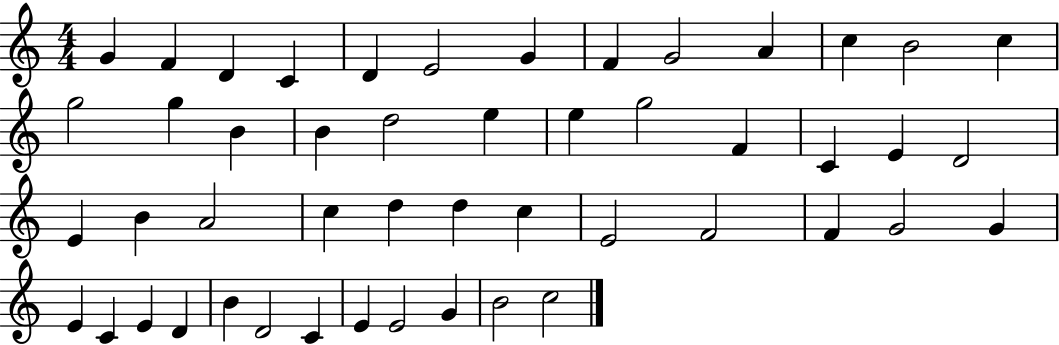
X:1
T:
M:4/4
L:1/8
K:C
G2 F2 D2 C2 | D2 E4 G2 | F2 G4 A2 | c2 B4 c2 |
g4 g2 B2 | B2 d4 e2 | e2 g4 F2 | C2 E2 D4 |
E2 B2 A4 | c2 d2 d2 c2 | E4 F4 | F2 G4 G2 |
E2 C2 E2 D2 | B2 D4 C2 | E2 E4 G2 | B4 c4 |]